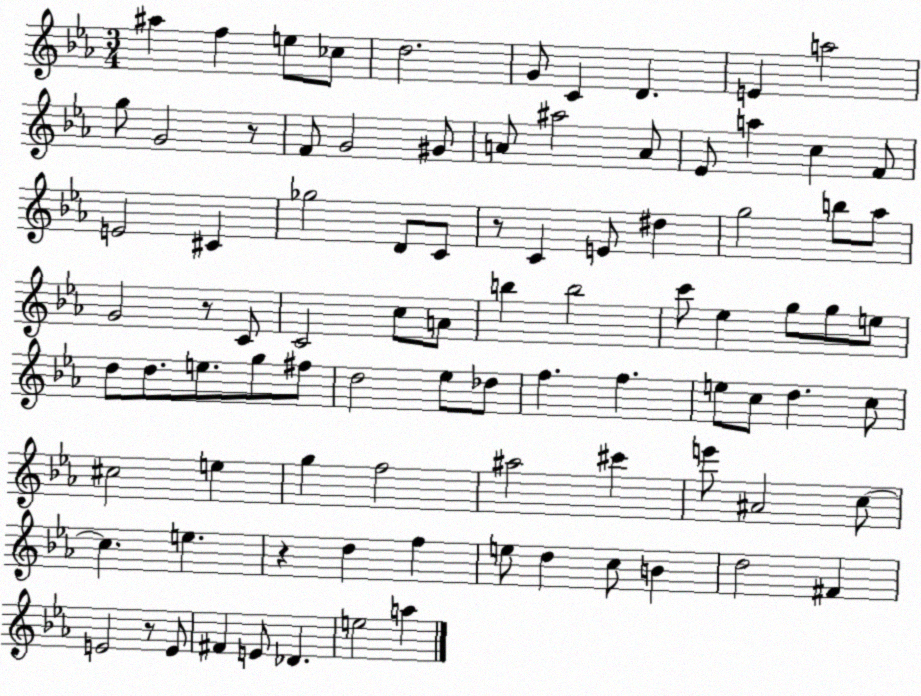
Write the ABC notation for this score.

X:1
T:
M:3/4
L:1/8
K:Eb
^a2 f2 =e _c | d6 | G C2 D3 | =E2 =a4 |
g G4 z | F G4 ^G | =A ^a4 =A | E =a2 c2 F |
=E4 ^C2 | _g4 D C | z C2 =E ^d2 | g4 =b a |
G4 z C | C4 c =A | =b2 =b4 | c' e2 g g =e |
d d3/2 =e3/2 g ^f | d4 e _d | f3 f3 | =e c d3 c |
^c4 =e2 | g2 f4 | ^a4 ^c'2 | =e' ^A4 c- |
c3 =e3 | z2 d2 f2 | =e d2 c =B2 | d4 ^F2 |
=E4 z =E | ^F2 =E _D3 | =e4 =a2 |]